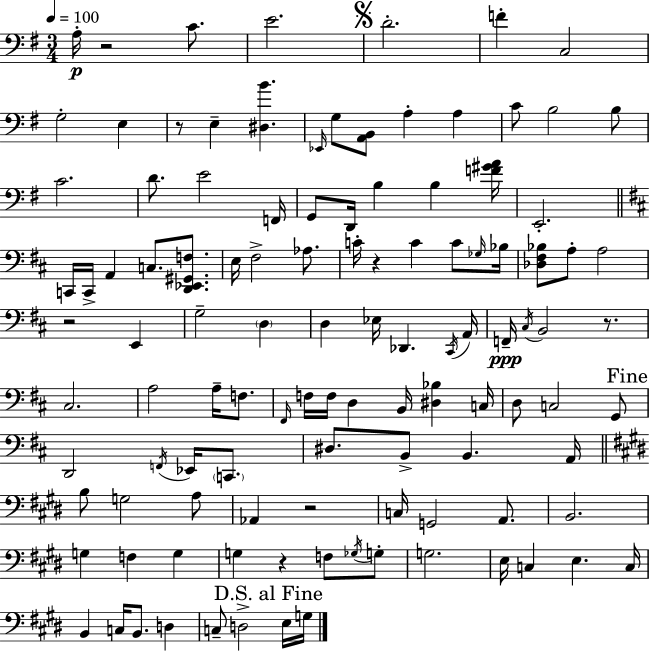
X:1
T:
M:3/4
L:1/8
Q:1/4=100
K:Em clef=bass
!p!.A,/2 z4 C3/2 | E6 !segno!| .D6 | .=F2 C,4 |
.G,4 E,2 | z !tenuto!E,2 [^D,B]3 | {_E,,/2} G, [A,,B,,] .A,2 A,2 | C B,4 B, |
C6 | D3/2 E4 =F,,/2 | G,, D,,/2 B,2 B,2 [=F^GA]/2 | .E,,6 ||
K:D clef=bass
=C,,/2 !accent!=C,,/2 A,,2 =C,3/2 [D,,_E,,^G,,=F,]3/2 | E,/2 !accent!F,4 _A,3/2 | .=C/2 z2 =C2 =C {_G,/2} _B,/2 | [_D,F,_B,] .A, A,4 |
z4 E,,2 | !tenuto!G,4 D,2 | D,2 _E,/2 _D,,3 {/C,,/2} A,,/2 | !ppp!!tenuto!=F,,/2 {/C,/2} B,,4 z3/2 |
C,6 | A,4 !tenuto!A,/2 =F,3/2 | {F,,/2} =F,/2 =F,/2 D,2 B,,/2 [^D,_B,]2 =C,/2 | D, =C,4 G,, "^Fine"|
D,,4 {/=F,,/2} _E,,/2 =C,,3/2 | ^D,3/2 !accent!B,, B,,3 A,,/2 ||
K:E clef=bass
B, =G,4 A, | _A,,2 z4 | =C,/2 =G,,4 A,,3/2 | B,,6 |
=G,2 =F,2 =G,2 | =G,2 z2 =F, {/_G,/2} .=G, | =G,6 | E,/2 =C,2 E,3 =C,/2 |
B,,2 =C,/2 B,,3/2 =D,2 | !tenuto!=C, !accent!=D,4 E,/2 =G,/2 "^D.S. al Fine"|]